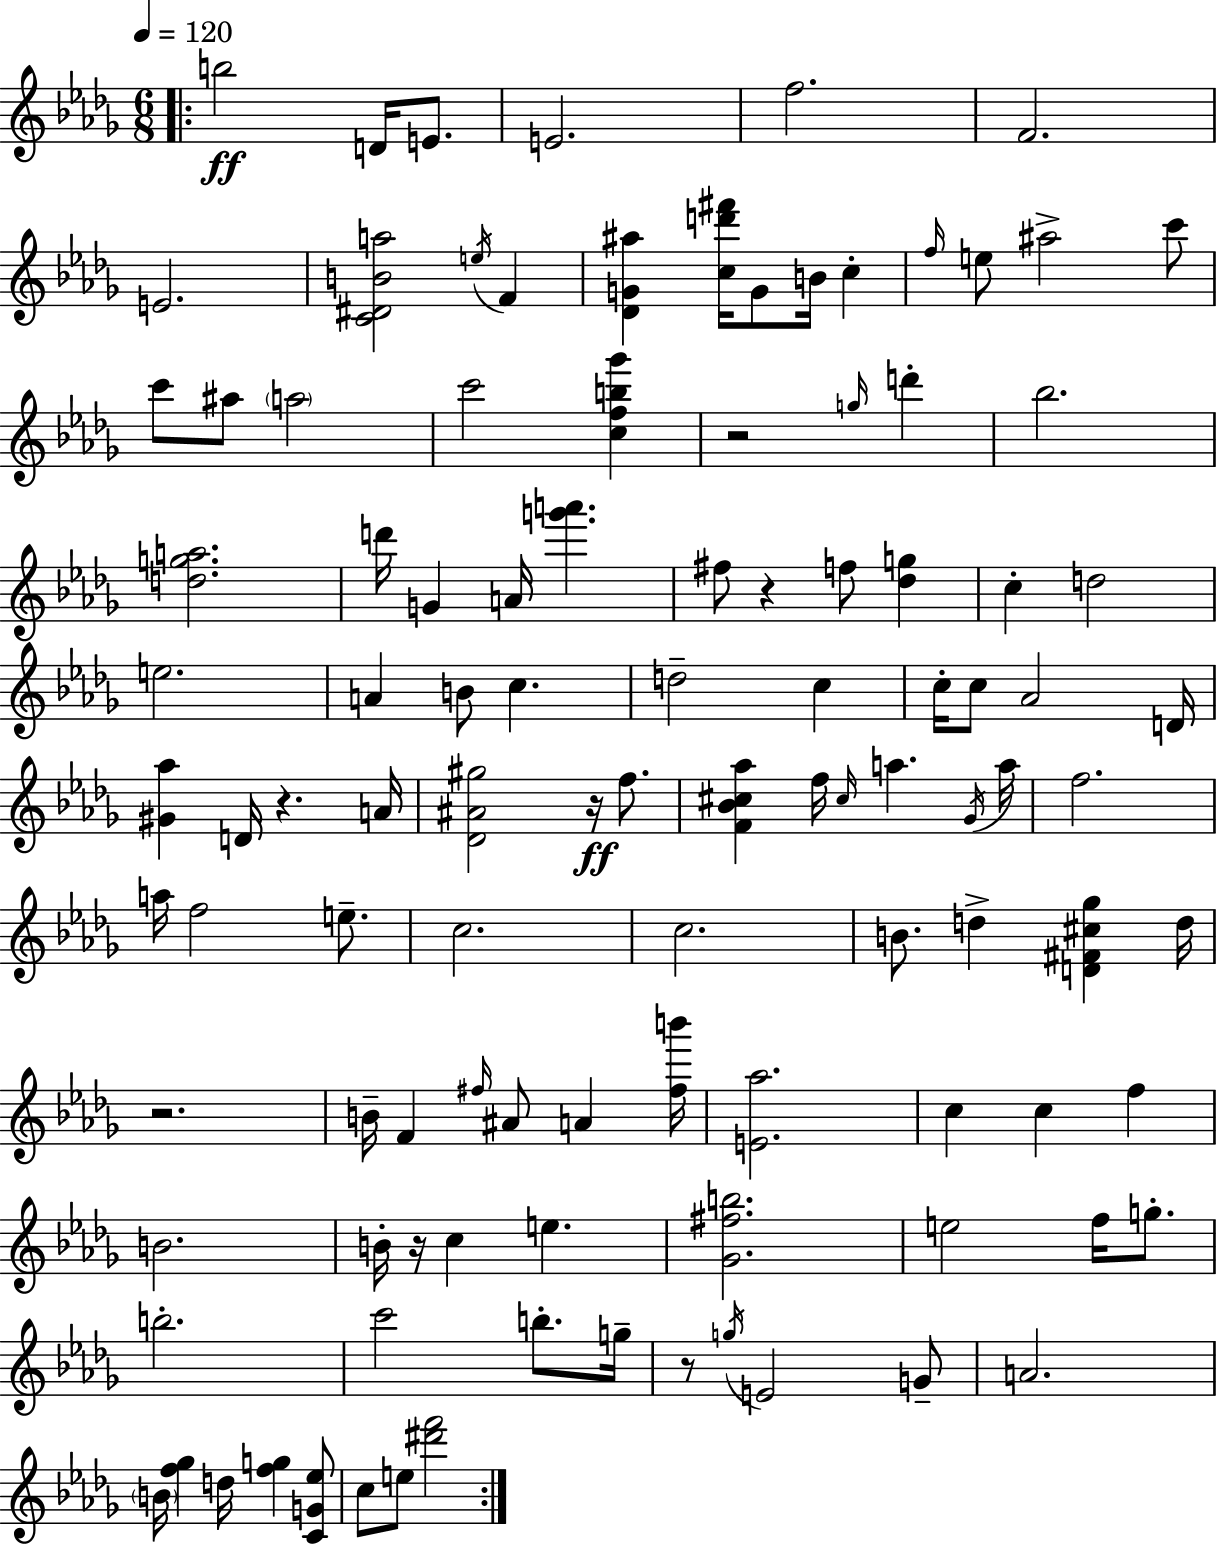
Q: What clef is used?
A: treble